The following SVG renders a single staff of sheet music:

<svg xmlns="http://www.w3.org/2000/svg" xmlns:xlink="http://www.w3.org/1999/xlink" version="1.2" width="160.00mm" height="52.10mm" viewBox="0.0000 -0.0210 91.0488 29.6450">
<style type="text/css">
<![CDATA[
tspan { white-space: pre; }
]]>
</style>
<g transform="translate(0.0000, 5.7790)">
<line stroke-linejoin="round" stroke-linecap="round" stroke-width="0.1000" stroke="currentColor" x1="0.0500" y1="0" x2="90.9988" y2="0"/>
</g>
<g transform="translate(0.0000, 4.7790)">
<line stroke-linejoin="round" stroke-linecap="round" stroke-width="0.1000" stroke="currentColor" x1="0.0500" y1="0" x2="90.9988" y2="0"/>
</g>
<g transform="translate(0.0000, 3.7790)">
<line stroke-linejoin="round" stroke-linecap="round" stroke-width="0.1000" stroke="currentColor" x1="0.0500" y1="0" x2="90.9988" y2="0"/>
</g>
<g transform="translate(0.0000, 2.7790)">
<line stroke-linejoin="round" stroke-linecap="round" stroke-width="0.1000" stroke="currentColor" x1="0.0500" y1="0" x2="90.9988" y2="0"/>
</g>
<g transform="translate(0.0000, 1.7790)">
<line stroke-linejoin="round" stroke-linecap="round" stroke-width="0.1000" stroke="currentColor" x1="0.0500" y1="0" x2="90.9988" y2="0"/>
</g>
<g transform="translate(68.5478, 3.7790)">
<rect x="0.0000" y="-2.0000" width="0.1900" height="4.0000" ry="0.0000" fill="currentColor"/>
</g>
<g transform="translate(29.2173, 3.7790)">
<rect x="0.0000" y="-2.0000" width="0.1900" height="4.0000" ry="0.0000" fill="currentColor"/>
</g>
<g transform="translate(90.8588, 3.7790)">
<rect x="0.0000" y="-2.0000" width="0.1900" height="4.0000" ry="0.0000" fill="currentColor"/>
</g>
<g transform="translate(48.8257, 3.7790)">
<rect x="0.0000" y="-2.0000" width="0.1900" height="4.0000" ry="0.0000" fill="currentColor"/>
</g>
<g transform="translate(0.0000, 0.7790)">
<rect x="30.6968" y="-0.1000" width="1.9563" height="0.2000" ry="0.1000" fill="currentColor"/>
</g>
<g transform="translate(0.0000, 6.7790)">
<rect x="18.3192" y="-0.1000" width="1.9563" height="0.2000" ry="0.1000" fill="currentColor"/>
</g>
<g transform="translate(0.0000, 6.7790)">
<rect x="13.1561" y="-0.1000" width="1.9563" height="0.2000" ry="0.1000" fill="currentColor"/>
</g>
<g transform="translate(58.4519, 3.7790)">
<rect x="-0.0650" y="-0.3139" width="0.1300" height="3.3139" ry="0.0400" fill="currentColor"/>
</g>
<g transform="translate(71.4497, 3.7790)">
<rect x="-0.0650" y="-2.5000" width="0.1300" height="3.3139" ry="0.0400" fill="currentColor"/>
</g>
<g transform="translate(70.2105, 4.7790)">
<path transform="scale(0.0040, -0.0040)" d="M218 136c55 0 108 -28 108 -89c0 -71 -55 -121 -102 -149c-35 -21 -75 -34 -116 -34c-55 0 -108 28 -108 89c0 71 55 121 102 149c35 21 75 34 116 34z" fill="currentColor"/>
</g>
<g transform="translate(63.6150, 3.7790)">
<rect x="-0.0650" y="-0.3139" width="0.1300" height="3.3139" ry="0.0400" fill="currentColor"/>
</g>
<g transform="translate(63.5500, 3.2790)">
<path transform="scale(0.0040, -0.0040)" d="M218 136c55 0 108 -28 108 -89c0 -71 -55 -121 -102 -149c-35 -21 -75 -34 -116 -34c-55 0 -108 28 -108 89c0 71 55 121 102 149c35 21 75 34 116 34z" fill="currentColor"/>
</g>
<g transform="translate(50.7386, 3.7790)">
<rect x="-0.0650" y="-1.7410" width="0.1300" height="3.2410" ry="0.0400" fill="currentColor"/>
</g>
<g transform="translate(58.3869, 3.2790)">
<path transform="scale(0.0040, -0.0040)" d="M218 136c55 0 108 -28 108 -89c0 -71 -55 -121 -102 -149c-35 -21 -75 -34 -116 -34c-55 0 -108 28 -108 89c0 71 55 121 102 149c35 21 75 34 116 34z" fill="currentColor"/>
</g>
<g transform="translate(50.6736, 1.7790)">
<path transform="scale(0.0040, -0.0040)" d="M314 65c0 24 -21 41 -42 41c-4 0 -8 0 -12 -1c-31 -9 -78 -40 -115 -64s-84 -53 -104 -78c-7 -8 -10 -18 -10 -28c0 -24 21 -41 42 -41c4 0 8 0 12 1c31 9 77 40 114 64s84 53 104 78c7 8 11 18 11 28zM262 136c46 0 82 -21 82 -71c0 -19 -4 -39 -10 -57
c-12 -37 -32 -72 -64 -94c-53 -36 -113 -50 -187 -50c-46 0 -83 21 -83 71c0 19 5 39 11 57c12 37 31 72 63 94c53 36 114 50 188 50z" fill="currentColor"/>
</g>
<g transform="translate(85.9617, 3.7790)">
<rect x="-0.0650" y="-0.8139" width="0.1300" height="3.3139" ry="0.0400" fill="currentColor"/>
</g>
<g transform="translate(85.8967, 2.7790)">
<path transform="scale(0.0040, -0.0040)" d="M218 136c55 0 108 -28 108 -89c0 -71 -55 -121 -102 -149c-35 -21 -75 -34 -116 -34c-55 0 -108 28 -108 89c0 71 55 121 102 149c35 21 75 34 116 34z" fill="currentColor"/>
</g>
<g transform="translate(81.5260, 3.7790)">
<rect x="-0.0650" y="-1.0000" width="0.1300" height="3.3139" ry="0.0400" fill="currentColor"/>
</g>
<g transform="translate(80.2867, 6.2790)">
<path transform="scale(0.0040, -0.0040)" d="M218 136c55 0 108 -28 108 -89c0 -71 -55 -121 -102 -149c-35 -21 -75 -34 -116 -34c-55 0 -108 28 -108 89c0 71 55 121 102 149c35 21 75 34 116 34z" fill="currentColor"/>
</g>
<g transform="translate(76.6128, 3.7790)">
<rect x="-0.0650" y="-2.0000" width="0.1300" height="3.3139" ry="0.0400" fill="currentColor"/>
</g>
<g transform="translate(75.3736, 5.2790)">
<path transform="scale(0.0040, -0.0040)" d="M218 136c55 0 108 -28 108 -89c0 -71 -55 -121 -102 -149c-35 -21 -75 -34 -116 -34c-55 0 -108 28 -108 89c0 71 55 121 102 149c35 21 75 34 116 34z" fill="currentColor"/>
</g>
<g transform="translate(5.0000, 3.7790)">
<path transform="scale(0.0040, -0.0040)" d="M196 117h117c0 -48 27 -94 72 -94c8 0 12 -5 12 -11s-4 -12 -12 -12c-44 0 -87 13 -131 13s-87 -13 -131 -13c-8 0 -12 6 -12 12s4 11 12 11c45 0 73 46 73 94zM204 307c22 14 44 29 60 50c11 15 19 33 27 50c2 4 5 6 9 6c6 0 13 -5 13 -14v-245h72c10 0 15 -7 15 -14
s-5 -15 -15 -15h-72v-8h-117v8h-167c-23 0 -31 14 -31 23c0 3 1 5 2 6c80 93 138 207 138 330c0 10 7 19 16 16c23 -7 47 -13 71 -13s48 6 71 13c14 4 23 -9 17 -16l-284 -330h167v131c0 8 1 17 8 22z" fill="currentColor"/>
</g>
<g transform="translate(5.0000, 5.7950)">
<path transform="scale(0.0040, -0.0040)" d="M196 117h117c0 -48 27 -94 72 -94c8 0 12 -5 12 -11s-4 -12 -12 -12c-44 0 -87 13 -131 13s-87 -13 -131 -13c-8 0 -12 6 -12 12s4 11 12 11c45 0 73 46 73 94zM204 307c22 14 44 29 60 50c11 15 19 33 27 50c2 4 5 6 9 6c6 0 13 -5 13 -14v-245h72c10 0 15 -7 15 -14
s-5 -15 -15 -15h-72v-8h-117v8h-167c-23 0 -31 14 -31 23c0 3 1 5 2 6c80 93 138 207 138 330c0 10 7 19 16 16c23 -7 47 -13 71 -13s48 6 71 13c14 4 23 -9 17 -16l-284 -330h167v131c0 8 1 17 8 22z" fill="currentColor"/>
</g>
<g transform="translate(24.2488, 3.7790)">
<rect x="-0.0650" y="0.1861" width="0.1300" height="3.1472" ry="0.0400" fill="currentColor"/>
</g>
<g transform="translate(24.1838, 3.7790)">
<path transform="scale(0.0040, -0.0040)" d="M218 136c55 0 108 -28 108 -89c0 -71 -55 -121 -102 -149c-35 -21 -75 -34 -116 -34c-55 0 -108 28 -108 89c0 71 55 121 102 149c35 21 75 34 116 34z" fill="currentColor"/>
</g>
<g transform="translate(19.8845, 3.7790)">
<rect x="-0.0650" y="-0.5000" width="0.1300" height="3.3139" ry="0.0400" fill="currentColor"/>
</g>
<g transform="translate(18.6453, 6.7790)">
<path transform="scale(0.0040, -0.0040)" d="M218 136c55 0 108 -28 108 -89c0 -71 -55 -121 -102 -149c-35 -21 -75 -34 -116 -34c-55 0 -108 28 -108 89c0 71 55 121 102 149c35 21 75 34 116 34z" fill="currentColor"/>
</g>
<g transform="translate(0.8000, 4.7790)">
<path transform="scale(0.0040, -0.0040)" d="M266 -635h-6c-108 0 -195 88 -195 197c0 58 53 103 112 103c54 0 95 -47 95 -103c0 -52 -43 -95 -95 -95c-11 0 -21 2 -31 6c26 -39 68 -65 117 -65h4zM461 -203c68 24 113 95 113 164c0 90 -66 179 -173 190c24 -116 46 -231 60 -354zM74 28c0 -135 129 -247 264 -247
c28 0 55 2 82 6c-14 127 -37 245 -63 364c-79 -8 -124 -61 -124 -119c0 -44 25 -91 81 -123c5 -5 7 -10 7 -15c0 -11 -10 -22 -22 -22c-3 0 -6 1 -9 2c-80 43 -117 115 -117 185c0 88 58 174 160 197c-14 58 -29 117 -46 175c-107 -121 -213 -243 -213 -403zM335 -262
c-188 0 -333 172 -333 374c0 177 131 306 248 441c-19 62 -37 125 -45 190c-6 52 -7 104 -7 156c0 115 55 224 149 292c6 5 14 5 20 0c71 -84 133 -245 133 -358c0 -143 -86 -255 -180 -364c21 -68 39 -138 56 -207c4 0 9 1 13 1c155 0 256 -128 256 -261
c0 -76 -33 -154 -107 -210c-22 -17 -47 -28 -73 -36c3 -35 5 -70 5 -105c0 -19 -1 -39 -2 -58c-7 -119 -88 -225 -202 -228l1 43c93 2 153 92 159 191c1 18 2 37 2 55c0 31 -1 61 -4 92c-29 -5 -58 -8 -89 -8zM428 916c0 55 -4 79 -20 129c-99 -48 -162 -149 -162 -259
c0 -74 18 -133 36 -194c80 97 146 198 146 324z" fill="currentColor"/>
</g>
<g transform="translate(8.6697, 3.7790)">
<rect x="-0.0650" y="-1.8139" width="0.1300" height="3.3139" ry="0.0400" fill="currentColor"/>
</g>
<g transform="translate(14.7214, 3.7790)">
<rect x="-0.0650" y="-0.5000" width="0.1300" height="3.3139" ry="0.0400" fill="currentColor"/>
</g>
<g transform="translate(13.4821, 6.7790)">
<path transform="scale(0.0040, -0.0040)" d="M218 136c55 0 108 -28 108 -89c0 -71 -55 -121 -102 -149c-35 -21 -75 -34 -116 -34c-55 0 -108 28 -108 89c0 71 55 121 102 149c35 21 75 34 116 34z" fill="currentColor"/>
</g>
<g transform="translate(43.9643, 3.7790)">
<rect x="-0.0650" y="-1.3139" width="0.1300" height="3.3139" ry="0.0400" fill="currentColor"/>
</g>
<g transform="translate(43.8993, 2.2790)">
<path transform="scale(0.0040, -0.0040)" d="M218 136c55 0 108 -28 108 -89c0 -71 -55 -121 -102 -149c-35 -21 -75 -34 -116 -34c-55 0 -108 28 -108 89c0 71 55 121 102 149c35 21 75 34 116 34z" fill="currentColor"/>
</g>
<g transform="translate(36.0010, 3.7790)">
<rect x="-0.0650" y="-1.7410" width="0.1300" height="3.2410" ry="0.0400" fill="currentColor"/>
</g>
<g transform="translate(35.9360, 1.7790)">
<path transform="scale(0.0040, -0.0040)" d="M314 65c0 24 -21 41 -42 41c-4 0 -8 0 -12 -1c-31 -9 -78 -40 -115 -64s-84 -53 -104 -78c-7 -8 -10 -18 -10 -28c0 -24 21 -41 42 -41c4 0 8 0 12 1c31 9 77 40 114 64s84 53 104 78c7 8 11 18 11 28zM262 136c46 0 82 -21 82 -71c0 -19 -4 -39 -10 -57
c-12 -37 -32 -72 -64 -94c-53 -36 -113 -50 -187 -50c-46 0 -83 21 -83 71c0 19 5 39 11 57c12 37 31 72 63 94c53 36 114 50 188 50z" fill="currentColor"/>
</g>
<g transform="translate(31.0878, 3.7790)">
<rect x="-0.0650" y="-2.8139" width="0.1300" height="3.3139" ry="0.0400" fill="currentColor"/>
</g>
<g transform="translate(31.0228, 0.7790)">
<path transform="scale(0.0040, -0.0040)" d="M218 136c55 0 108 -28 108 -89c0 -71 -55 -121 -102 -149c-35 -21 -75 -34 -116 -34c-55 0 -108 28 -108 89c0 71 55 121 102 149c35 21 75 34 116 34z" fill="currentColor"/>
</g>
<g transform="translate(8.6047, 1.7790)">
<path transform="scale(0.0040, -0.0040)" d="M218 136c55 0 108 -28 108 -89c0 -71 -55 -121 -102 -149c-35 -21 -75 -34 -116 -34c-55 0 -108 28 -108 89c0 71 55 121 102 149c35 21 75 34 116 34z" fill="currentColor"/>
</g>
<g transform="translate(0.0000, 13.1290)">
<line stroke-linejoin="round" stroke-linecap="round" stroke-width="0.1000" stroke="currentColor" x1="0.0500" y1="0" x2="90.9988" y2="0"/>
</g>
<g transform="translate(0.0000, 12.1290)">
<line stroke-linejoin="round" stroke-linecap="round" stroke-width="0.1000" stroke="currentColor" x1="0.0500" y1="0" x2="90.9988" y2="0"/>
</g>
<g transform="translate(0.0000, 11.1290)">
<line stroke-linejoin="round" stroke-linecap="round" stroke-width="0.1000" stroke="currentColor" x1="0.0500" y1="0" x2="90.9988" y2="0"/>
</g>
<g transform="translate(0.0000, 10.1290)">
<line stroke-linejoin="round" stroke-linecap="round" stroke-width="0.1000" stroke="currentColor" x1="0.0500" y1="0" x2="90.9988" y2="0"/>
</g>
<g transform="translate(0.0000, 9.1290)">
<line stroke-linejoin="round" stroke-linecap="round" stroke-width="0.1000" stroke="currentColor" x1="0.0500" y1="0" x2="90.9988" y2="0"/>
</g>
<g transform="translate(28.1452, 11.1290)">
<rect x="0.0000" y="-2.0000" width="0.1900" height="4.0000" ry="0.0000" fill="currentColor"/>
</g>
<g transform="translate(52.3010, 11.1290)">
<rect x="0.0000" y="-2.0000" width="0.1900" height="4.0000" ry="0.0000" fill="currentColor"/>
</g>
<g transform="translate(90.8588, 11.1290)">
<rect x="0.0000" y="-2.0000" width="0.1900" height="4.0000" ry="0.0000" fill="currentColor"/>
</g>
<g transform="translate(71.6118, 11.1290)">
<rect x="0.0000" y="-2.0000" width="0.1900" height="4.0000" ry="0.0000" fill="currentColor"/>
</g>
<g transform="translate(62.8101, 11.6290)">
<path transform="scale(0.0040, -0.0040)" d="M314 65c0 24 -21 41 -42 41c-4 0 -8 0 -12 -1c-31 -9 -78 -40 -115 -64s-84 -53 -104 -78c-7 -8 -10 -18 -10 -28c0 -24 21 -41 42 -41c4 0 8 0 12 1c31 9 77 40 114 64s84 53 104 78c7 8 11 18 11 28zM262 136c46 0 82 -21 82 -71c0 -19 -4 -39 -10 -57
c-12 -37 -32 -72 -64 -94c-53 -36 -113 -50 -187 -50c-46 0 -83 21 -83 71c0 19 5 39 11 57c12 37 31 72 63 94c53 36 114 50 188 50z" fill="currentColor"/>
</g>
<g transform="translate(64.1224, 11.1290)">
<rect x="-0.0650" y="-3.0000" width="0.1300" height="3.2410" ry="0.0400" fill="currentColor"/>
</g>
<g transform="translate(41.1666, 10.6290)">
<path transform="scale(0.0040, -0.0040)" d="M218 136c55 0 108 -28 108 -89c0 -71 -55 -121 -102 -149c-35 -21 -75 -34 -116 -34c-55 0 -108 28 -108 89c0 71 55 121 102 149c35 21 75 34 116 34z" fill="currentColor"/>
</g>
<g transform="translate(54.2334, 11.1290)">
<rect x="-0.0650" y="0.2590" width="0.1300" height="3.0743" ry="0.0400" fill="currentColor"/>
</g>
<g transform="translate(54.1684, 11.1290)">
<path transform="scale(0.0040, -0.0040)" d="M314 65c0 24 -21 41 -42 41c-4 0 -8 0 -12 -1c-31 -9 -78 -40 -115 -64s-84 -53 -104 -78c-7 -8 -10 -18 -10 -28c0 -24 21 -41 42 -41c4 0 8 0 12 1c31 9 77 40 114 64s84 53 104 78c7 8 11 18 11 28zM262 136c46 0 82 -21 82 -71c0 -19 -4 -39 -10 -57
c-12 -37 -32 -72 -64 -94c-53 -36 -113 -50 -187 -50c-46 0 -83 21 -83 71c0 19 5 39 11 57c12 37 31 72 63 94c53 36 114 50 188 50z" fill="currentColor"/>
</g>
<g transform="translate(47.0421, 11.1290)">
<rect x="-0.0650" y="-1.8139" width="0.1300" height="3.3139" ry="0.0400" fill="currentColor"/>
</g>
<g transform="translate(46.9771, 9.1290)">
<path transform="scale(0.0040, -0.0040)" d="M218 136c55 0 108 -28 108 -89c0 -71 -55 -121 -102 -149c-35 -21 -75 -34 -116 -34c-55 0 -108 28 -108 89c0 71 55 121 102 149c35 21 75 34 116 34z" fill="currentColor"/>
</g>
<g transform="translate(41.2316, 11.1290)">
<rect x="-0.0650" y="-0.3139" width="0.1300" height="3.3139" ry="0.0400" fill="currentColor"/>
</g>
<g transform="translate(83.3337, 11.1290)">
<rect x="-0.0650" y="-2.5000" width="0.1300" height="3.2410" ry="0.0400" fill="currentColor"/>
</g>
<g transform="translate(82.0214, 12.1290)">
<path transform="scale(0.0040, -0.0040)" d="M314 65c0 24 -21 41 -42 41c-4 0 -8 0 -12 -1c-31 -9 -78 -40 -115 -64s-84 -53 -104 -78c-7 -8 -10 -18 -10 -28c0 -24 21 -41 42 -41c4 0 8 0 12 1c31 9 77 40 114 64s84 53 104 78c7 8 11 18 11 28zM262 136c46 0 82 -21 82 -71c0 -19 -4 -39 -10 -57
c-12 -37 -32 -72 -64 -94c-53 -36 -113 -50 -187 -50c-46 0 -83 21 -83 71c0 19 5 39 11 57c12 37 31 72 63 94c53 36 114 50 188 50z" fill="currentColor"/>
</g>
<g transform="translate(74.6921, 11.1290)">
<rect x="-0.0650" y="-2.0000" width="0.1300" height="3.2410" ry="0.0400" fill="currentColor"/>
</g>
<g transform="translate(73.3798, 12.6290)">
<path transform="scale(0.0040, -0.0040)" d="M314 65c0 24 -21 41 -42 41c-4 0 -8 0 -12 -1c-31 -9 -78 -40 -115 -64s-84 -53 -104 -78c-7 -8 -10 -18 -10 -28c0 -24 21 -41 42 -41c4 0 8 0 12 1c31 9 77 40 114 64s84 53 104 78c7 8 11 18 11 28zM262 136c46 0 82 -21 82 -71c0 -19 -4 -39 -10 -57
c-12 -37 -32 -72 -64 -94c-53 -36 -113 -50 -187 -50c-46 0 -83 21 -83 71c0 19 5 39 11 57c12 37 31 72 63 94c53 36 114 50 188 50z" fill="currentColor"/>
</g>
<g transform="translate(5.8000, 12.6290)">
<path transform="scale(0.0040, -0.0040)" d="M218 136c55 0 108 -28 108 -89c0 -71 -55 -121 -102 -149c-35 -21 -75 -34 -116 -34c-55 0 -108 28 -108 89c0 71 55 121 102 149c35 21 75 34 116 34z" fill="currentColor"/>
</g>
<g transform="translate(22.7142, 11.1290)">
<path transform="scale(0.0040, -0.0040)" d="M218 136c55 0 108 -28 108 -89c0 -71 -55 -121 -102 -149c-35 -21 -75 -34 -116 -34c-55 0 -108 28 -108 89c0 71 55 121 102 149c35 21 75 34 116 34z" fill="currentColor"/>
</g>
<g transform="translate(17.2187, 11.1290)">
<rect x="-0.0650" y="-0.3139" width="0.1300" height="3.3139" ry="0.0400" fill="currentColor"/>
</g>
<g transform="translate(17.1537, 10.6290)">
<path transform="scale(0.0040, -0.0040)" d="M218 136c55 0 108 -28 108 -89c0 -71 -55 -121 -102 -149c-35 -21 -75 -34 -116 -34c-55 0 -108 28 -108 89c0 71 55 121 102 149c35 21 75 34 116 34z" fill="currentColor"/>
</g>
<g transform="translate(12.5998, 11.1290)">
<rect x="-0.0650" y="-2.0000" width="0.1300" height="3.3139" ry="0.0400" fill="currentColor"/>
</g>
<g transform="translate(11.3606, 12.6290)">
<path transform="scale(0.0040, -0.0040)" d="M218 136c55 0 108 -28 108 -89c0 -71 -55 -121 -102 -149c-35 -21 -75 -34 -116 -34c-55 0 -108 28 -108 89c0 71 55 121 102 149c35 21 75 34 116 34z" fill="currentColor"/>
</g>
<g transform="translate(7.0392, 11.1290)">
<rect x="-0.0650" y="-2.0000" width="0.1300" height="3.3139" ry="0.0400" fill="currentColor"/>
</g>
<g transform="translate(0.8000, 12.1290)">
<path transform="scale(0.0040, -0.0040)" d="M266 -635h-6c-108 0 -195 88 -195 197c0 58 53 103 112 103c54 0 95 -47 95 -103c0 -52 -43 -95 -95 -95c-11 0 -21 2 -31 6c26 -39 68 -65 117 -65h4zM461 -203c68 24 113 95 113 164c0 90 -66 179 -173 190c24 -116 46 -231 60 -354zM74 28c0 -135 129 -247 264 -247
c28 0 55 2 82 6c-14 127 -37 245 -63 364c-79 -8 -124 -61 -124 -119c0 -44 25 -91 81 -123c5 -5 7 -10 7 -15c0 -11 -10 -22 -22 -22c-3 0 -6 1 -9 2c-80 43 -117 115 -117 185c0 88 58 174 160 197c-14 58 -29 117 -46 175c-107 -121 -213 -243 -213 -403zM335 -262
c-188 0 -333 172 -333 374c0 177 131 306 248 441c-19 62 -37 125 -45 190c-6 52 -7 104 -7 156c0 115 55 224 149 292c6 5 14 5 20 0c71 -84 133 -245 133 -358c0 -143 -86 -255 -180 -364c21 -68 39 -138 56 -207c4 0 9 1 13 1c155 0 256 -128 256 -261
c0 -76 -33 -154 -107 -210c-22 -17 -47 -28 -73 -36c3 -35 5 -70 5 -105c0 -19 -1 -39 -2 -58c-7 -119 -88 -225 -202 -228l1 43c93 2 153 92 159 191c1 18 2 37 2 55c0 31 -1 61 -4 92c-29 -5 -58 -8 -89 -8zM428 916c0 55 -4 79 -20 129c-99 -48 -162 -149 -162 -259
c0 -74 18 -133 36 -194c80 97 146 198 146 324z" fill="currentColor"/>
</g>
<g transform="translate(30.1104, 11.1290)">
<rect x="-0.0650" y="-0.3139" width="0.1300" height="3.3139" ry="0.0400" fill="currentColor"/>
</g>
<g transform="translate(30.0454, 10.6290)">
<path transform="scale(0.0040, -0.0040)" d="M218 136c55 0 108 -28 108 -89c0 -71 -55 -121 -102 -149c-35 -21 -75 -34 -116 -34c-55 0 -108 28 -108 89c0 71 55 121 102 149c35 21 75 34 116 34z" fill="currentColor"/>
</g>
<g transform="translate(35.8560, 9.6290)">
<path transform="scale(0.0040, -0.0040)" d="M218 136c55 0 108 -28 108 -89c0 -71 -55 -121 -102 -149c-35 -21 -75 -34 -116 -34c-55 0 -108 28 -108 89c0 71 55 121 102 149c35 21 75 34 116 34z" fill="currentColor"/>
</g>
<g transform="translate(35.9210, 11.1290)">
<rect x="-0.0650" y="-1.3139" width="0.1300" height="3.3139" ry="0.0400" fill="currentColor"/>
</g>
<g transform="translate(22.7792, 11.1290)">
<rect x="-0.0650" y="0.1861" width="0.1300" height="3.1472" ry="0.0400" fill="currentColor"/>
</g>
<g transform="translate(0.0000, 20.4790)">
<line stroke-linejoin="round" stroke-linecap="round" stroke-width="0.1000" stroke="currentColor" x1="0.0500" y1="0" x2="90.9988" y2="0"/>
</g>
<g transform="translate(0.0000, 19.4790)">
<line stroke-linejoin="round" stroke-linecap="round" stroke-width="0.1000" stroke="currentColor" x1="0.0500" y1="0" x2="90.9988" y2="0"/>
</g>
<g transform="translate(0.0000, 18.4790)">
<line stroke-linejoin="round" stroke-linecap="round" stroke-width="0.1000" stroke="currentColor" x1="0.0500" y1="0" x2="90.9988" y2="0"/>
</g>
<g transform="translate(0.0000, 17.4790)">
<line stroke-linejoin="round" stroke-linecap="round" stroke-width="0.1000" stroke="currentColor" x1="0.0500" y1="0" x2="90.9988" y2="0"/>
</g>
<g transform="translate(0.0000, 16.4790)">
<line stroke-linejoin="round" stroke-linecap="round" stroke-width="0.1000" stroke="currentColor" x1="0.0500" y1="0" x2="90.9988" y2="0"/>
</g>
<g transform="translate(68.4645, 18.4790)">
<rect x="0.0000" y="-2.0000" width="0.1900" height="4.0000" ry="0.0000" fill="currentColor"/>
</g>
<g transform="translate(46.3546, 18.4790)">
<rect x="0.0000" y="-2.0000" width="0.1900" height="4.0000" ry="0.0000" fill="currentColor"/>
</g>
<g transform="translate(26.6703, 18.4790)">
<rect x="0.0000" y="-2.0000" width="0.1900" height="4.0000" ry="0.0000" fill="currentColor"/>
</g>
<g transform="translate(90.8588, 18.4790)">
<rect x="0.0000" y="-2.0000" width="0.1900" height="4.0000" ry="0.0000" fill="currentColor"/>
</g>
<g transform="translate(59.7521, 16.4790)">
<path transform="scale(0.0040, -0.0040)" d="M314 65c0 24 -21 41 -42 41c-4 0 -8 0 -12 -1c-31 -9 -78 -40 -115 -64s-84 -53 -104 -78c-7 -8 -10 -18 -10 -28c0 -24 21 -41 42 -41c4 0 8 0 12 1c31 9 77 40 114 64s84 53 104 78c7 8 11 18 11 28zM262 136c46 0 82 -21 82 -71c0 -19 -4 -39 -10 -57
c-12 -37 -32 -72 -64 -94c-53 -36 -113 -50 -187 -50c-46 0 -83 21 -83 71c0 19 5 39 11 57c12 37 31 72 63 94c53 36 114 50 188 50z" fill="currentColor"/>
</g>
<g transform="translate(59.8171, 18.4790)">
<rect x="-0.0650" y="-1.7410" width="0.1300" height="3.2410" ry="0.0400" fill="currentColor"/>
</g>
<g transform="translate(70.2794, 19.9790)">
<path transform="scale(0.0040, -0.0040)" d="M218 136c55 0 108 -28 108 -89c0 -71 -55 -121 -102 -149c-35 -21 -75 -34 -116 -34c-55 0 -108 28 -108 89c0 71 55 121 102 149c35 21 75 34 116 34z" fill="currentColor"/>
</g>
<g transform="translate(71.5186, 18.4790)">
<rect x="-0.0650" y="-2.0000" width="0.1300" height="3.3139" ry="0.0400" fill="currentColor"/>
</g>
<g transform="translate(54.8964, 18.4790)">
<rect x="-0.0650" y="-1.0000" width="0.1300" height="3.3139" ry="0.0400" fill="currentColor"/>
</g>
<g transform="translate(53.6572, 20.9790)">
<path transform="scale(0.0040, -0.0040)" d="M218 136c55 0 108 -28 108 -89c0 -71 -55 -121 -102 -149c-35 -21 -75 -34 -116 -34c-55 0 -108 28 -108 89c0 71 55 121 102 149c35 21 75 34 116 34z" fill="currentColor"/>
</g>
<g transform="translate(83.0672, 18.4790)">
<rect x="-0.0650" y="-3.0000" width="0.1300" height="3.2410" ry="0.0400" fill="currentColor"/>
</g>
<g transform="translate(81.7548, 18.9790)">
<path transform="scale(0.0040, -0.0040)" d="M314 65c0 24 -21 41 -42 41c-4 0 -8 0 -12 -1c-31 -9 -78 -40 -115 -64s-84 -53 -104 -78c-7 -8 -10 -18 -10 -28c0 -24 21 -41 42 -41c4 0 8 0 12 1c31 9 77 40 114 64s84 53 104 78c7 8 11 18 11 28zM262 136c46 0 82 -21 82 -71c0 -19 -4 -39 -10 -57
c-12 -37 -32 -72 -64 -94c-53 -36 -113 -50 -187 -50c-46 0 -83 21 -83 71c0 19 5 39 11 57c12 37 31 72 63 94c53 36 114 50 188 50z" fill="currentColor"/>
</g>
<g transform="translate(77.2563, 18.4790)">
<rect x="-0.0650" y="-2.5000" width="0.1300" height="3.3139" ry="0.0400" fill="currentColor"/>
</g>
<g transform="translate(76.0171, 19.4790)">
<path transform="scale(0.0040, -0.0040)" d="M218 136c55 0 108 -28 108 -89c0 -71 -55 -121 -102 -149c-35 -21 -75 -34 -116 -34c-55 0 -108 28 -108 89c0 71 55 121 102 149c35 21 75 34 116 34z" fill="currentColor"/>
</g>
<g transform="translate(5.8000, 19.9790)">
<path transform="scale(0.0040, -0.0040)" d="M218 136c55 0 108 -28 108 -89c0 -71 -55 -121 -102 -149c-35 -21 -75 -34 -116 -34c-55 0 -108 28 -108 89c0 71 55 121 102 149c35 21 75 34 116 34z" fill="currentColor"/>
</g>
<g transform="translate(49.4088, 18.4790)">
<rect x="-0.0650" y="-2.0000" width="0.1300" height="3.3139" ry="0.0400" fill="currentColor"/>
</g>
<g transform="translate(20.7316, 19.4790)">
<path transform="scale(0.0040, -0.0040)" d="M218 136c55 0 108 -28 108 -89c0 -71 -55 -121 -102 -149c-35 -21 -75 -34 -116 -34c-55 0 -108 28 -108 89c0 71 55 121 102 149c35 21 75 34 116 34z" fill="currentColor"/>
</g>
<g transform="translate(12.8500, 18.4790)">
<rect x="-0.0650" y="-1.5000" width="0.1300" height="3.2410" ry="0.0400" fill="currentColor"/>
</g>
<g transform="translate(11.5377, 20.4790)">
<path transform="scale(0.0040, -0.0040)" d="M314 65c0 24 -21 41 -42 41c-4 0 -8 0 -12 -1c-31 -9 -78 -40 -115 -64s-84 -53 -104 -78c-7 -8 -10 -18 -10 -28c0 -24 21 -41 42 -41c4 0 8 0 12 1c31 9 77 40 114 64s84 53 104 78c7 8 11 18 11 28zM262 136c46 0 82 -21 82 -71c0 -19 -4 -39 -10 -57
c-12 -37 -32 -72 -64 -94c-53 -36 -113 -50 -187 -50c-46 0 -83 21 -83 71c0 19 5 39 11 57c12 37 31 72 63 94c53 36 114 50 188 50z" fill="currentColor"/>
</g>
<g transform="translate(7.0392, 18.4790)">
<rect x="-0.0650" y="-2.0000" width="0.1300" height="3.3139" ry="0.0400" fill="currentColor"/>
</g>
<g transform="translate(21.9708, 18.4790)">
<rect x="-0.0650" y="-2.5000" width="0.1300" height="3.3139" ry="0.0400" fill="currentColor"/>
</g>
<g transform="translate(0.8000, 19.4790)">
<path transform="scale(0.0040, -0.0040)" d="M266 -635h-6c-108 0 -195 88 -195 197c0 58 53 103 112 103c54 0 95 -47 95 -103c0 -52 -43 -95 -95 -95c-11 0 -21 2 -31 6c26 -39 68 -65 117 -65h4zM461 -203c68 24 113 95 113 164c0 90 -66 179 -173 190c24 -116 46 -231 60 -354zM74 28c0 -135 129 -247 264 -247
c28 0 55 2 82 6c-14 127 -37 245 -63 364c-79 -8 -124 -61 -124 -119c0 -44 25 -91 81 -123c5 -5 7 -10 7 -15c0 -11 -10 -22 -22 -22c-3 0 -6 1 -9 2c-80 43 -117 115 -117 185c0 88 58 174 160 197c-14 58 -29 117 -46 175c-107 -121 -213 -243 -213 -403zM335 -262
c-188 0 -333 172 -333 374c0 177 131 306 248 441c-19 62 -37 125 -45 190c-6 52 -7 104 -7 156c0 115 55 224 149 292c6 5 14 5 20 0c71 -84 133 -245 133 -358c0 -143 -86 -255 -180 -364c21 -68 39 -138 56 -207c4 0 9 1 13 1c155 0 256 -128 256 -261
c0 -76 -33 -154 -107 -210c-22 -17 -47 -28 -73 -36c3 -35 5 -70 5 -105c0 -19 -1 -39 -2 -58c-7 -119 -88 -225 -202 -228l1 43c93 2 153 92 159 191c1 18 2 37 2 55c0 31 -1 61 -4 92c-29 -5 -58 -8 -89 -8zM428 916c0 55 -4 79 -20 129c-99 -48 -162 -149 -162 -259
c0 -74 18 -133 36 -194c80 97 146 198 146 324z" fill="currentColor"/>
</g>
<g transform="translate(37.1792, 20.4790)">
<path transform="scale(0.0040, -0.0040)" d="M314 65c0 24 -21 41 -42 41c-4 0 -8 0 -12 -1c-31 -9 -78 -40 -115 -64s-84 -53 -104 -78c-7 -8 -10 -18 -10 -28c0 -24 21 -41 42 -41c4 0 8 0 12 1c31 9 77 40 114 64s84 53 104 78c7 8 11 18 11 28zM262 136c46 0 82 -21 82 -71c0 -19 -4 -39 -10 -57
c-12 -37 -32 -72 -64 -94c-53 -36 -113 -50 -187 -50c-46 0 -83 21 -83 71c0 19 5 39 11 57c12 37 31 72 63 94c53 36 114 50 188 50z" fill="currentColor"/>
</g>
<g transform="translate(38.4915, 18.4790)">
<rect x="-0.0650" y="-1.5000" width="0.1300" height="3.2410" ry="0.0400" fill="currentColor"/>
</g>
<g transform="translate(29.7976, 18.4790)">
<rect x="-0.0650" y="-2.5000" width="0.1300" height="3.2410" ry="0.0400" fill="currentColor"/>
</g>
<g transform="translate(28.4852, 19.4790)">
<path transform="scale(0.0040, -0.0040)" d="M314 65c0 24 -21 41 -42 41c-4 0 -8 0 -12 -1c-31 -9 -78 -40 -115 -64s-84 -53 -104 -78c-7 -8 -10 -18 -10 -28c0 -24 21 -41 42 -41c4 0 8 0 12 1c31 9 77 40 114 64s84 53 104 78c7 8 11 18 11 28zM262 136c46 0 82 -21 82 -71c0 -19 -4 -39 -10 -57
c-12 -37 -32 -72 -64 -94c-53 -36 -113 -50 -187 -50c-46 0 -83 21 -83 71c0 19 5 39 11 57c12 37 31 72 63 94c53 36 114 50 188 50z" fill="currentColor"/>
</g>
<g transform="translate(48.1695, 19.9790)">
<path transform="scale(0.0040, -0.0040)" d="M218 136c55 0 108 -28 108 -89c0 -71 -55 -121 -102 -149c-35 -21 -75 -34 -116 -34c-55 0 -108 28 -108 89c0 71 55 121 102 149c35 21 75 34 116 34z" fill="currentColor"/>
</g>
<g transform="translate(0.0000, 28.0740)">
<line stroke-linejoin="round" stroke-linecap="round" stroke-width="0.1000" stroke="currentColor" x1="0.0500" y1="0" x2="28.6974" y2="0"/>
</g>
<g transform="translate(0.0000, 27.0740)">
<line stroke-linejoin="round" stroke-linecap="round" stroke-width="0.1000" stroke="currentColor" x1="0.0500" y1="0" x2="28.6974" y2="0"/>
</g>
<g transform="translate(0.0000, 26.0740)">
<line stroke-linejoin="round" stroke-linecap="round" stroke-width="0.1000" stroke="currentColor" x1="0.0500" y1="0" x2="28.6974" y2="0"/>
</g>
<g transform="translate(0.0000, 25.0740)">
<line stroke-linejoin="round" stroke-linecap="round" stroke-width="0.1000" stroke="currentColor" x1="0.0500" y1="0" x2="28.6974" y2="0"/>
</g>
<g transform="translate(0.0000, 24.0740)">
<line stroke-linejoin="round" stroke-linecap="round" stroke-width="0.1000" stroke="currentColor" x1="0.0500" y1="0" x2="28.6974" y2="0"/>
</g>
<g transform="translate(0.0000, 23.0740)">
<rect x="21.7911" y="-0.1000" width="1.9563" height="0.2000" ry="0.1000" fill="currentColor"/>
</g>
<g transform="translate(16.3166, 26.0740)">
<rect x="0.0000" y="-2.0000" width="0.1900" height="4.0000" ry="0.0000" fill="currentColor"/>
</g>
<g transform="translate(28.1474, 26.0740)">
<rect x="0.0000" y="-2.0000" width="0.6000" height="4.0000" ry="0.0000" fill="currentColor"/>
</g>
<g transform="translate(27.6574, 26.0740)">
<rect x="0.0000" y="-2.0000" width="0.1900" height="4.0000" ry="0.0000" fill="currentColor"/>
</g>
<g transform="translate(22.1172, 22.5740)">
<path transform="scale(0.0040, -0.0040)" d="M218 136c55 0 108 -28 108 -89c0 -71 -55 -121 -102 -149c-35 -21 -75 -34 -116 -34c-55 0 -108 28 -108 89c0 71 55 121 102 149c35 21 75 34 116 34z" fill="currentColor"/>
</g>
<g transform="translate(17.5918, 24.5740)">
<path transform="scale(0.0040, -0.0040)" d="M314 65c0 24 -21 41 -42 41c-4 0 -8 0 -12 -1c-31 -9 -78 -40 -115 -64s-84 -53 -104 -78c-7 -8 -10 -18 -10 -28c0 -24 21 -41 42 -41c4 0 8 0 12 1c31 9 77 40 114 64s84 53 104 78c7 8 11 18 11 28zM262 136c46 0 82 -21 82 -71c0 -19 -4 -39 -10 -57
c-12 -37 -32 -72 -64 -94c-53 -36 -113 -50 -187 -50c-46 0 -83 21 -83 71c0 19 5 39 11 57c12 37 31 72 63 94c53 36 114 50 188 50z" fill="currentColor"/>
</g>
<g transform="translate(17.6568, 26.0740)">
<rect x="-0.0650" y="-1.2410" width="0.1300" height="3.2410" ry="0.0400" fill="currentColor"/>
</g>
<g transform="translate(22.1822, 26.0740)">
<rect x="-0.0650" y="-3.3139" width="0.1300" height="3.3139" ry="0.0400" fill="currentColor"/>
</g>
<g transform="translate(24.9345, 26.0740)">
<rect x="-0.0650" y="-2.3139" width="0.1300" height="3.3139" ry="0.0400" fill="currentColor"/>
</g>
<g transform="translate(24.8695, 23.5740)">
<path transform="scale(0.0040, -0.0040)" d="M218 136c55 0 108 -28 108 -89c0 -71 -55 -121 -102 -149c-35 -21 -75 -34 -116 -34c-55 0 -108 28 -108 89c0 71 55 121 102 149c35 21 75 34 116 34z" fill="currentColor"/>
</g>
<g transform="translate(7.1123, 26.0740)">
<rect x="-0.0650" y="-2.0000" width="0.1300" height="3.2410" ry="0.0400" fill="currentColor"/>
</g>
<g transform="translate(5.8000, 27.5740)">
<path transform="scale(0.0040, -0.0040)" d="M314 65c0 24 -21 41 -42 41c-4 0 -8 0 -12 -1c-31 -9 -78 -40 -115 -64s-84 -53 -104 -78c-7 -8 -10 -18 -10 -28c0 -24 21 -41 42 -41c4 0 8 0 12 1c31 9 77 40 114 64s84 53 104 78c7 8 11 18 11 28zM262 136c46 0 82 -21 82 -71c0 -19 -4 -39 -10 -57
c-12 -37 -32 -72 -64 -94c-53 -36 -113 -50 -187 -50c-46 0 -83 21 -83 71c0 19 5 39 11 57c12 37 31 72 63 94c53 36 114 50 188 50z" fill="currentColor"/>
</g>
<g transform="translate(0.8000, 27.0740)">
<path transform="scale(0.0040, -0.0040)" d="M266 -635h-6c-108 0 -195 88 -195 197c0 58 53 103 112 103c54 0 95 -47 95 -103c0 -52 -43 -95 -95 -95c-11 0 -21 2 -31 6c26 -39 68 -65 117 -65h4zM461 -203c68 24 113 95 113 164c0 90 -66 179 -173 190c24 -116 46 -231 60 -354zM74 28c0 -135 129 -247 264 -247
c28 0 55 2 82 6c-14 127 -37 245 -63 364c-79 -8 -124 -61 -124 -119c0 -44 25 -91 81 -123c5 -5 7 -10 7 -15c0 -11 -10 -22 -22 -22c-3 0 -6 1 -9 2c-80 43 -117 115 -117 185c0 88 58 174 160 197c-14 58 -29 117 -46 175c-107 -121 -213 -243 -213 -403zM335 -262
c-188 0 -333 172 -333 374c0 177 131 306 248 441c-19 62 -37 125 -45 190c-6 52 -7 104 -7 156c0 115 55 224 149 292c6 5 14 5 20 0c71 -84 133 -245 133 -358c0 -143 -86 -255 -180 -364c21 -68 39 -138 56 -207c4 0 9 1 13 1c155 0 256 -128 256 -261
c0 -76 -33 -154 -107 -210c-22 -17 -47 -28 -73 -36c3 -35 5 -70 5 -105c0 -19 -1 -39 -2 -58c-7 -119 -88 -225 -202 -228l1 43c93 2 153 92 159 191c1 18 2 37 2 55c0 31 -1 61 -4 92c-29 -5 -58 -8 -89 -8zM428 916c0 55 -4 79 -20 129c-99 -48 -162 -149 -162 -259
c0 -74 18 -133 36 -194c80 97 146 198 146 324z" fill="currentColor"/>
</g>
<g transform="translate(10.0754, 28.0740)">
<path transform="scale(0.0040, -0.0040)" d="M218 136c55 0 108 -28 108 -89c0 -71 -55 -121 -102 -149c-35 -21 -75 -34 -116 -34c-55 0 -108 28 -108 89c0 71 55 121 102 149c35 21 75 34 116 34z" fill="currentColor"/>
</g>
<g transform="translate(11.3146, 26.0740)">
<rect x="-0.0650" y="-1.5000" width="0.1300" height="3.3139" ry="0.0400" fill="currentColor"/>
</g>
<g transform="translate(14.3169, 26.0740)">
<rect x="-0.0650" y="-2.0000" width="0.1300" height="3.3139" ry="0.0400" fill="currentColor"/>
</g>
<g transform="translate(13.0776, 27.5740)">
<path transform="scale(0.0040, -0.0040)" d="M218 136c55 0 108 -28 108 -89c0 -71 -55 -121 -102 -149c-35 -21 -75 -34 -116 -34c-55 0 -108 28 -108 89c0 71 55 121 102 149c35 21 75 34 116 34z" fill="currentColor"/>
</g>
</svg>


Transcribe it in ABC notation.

X:1
T:
M:4/4
L:1/8
K:C
f2 C2 C2 B2 | a2 f4 e2 | f4 c2 c2 | G2 F2 D2 d2 |
F2 F2 c2 B2 | c2 e2 c2 f2 | B4 A4 | F4 G4 |
F2 E4 G2 | G4 E4 | F2 D2 f4 | F2 G2 A4 |
F4 E2 F2 | e4 b2 g2 |]